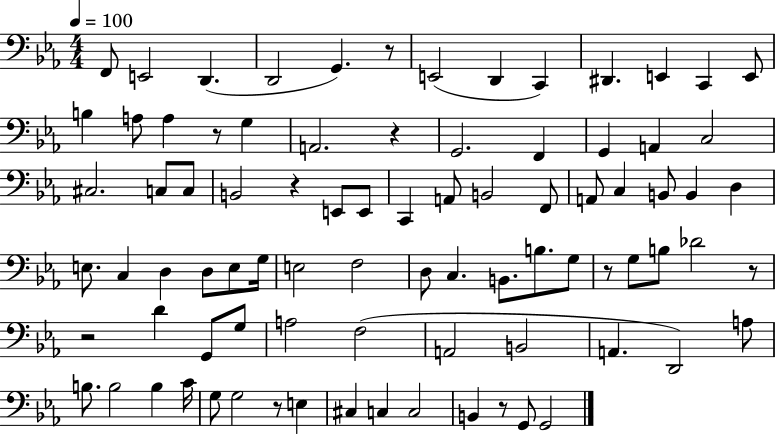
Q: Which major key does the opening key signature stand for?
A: Eb major